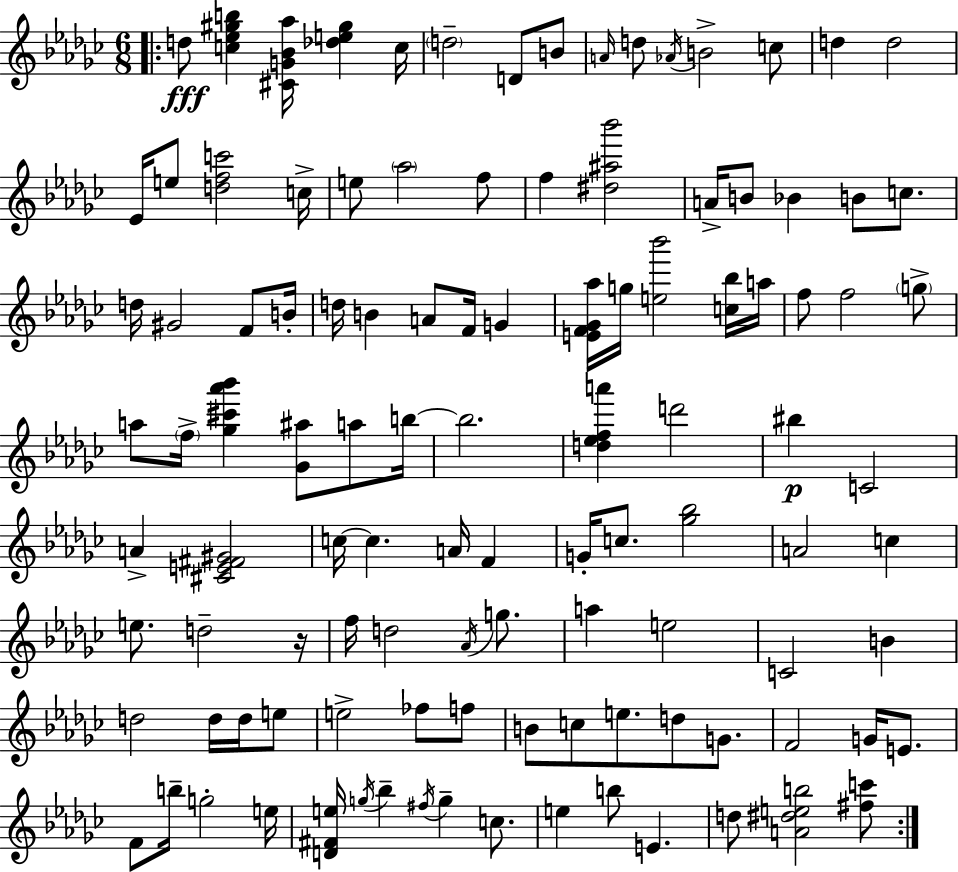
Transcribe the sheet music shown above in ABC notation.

X:1
T:
M:6/8
L:1/8
K:Ebm
|: !fff!=d [=ce^g=b]2 [^C=G_Ba]/2 [_d=e^g]2 =c/2 | !tenuto!=d4 =D =B | {=A/2} =d {/_A/2} !accent!=B4 =c | =d2 =d4 |
E/2 =e [=df=c']4 !accent!=c/2 | =e a4 f | f2 [^d^ab']4 | !accent!=A/2 =B _B2 =B =c3/2 |
=d/2 ^G4 F .=B/2 | =d/2 =B2 =A F/2 =G2 | [=EFGa]/2 =g/2 [=eb']4 [=cb]/2 =a/2 | f f4 !accent!=g |
=a !accent!f/2 [g^c'_a'b']2 [G^a] =a =b/2- | =b6 | [=def=a']2 =d'4 | !p!^b2 =C4 |
!accent!=A2 [^C=E^F^G]4 | =c/2- =c3 =A/2 F2 | .=G/2 =c3/2 [_gb]4 | =A4 =c2 |
=e3/2 !tenuto!=d4 z/2 | f/2 =d4 {/A/2} =g3/2 | =a2 =e4 | =C4 =B2 |
=d4 =d/2 =d/2 =e | !accent!=e4 _f =f | =B =c =e3/2 =d =G3/2 | F4 =G/2 =E3/2 |
F !tenuto!=b/2 .=g4 =e/2 | [=D^F=e]/2 {/=g/2} !tenuto!b2 {/^f/2} !tenuto!=g2 =c3/2 | =e2 =b =E3 | =d [=A^d=e=b]4 [^f=c'] :|